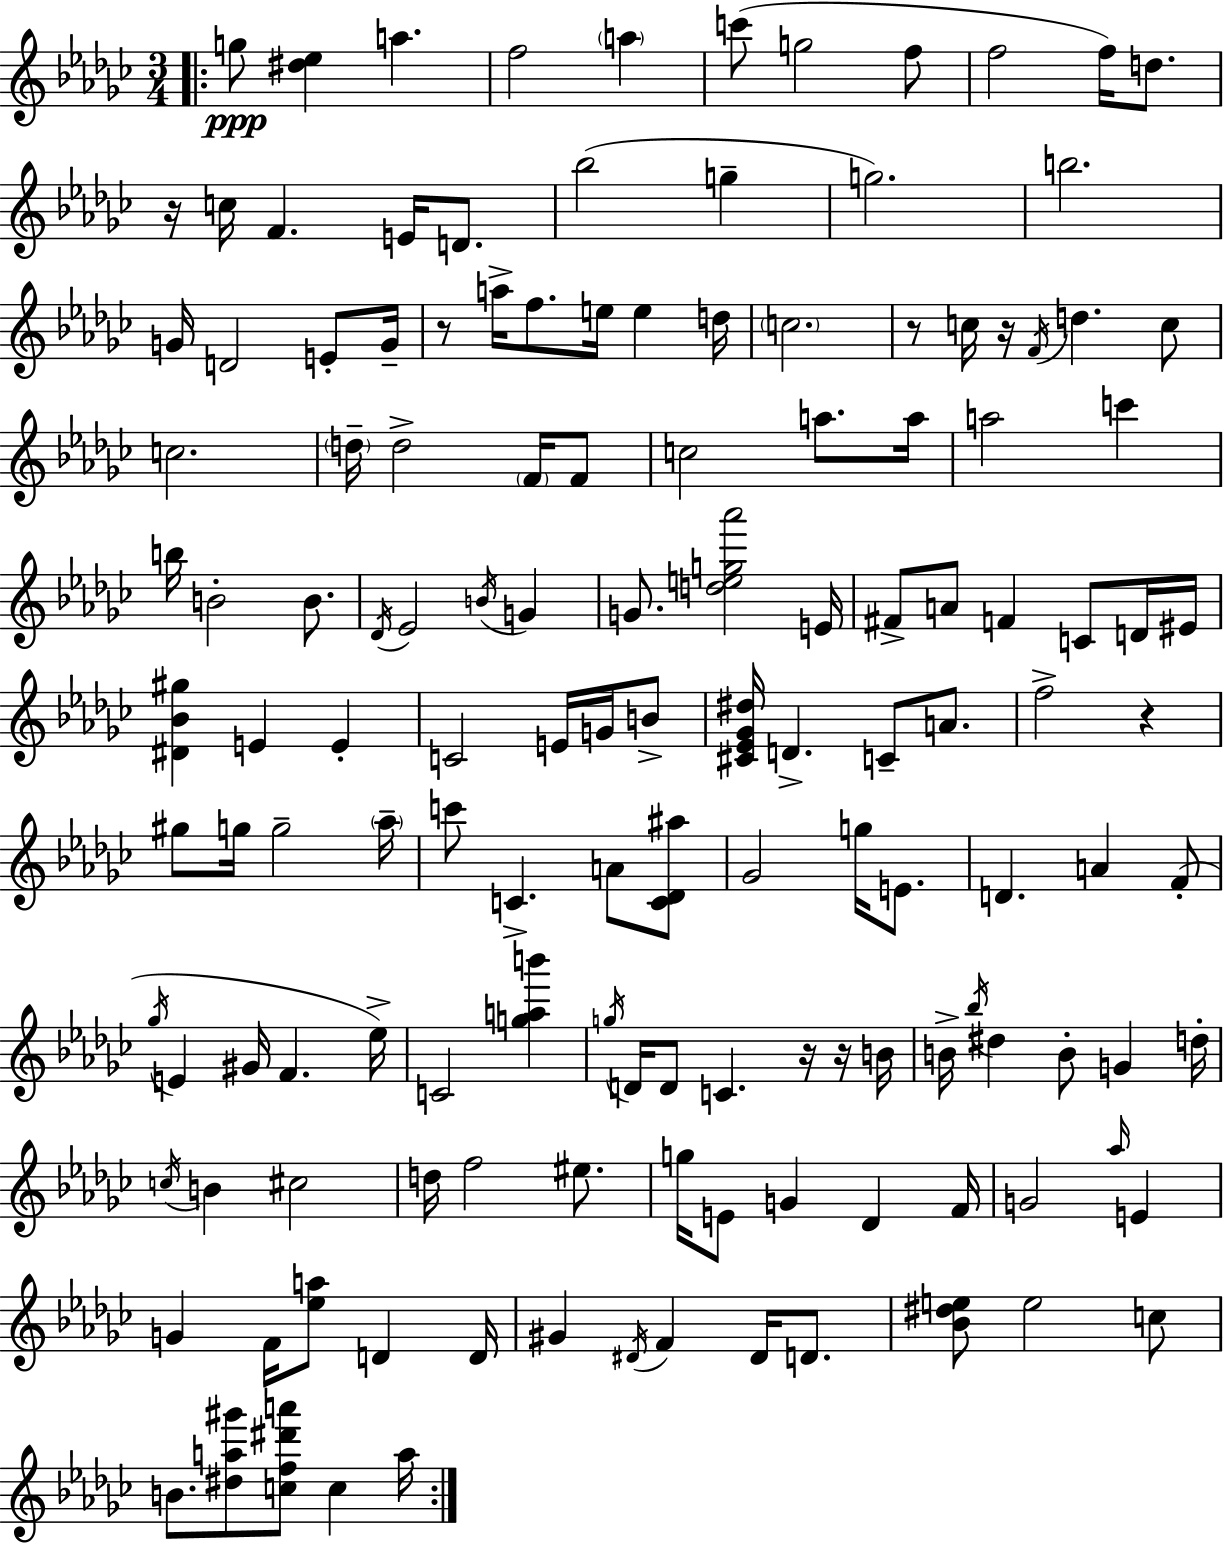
G5/e [D#5,Eb5]/q A5/q. F5/h A5/q C6/e G5/h F5/e F5/h F5/s D5/e. R/s C5/s F4/q. E4/s D4/e. Bb5/h G5/q G5/h. B5/h. G4/s D4/h E4/e G4/s R/e A5/s F5/e. E5/s E5/q D5/s C5/h. R/e C5/s R/s {F4/s} D5/q. C5/e C5/h. D5/s D5/h F4/s F4/e C5/h A5/e. A5/s A5/h C6/q B5/s B4/h B4/e. {Db4/s} Eb4/h {B4/s} G4/q G4/e. [D5,E5,G5,Ab6]/h E4/s F#4/e A4/e F4/q C4/e D4/s E#4/s [D#4,Bb4,G#5]/q E4/q E4/q C4/h E4/s G4/s B4/e [C#4,Eb4,Gb4,D#5]/s D4/q. C4/e A4/e. F5/h R/q G#5/e G5/s G5/h Ab5/s C6/e C4/q. A4/e [C4,Db4,A#5]/e Gb4/h G5/s E4/e. D4/q. A4/q F4/e {Gb5/s} E4/q G#4/s F4/q. Eb5/s C4/h [G5,A5,B6]/q {G5/s} D4/s D4/e C4/q. R/s R/s B4/s B4/s {Bb5/s} D#5/q B4/e G4/q D5/s {C5/s} B4/q C#5/h D5/s F5/h E#5/e. G5/s E4/e G4/q Db4/q F4/s G4/h {Ab5/s} E4/q G4/q F4/s [Eb5,A5]/e D4/q D4/s G#4/q {D#4/s} F4/q D#4/s D4/e. [Bb4,D#5,E5]/e E5/h C5/e B4/e. [D#5,A5,G#6]/e [C5,F5,D#6,A6]/e C5/q A5/s